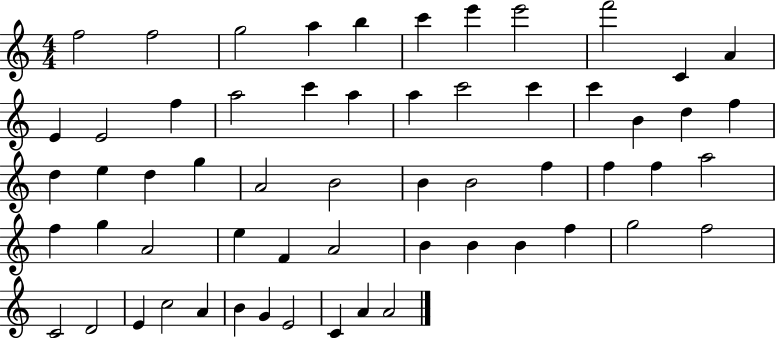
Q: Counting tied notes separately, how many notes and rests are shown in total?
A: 59